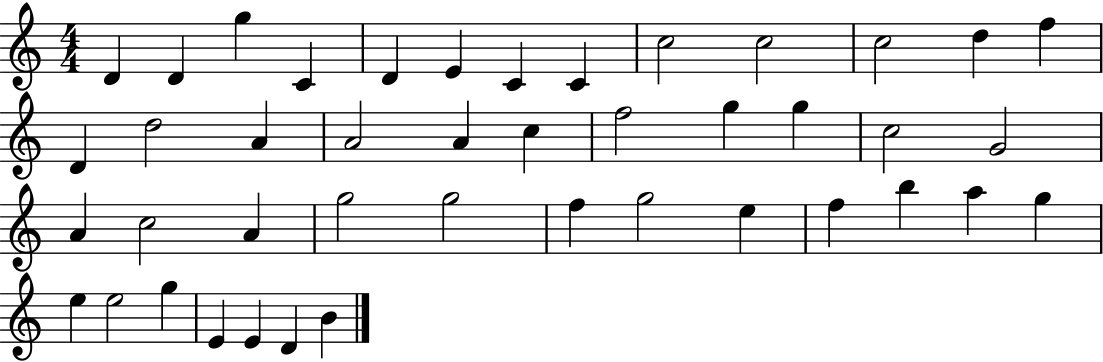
{
  \clef treble
  \numericTimeSignature
  \time 4/4
  \key c \major
  d'4 d'4 g''4 c'4 | d'4 e'4 c'4 c'4 | c''2 c''2 | c''2 d''4 f''4 | \break d'4 d''2 a'4 | a'2 a'4 c''4 | f''2 g''4 g''4 | c''2 g'2 | \break a'4 c''2 a'4 | g''2 g''2 | f''4 g''2 e''4 | f''4 b''4 a''4 g''4 | \break e''4 e''2 g''4 | e'4 e'4 d'4 b'4 | \bar "|."
}